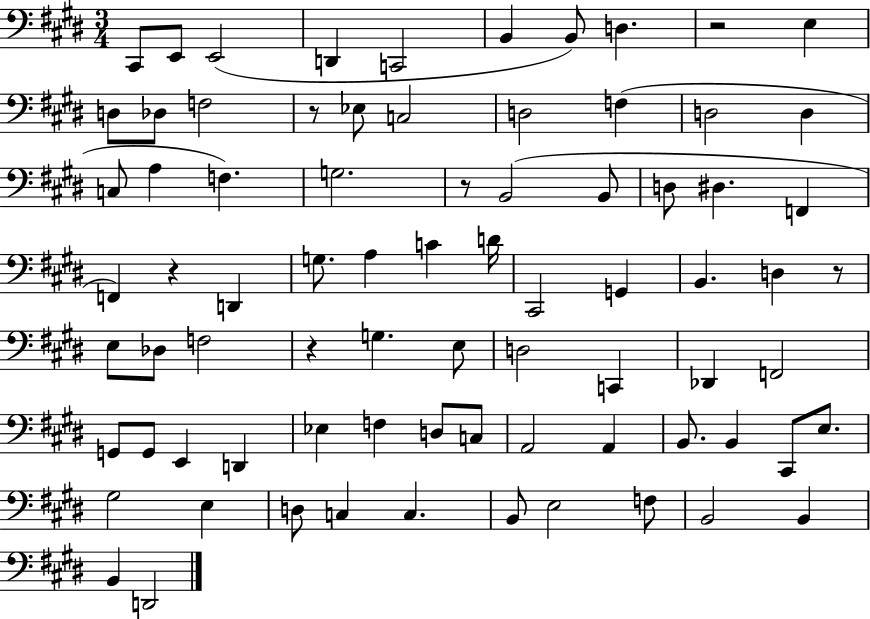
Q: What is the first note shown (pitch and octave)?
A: C#2